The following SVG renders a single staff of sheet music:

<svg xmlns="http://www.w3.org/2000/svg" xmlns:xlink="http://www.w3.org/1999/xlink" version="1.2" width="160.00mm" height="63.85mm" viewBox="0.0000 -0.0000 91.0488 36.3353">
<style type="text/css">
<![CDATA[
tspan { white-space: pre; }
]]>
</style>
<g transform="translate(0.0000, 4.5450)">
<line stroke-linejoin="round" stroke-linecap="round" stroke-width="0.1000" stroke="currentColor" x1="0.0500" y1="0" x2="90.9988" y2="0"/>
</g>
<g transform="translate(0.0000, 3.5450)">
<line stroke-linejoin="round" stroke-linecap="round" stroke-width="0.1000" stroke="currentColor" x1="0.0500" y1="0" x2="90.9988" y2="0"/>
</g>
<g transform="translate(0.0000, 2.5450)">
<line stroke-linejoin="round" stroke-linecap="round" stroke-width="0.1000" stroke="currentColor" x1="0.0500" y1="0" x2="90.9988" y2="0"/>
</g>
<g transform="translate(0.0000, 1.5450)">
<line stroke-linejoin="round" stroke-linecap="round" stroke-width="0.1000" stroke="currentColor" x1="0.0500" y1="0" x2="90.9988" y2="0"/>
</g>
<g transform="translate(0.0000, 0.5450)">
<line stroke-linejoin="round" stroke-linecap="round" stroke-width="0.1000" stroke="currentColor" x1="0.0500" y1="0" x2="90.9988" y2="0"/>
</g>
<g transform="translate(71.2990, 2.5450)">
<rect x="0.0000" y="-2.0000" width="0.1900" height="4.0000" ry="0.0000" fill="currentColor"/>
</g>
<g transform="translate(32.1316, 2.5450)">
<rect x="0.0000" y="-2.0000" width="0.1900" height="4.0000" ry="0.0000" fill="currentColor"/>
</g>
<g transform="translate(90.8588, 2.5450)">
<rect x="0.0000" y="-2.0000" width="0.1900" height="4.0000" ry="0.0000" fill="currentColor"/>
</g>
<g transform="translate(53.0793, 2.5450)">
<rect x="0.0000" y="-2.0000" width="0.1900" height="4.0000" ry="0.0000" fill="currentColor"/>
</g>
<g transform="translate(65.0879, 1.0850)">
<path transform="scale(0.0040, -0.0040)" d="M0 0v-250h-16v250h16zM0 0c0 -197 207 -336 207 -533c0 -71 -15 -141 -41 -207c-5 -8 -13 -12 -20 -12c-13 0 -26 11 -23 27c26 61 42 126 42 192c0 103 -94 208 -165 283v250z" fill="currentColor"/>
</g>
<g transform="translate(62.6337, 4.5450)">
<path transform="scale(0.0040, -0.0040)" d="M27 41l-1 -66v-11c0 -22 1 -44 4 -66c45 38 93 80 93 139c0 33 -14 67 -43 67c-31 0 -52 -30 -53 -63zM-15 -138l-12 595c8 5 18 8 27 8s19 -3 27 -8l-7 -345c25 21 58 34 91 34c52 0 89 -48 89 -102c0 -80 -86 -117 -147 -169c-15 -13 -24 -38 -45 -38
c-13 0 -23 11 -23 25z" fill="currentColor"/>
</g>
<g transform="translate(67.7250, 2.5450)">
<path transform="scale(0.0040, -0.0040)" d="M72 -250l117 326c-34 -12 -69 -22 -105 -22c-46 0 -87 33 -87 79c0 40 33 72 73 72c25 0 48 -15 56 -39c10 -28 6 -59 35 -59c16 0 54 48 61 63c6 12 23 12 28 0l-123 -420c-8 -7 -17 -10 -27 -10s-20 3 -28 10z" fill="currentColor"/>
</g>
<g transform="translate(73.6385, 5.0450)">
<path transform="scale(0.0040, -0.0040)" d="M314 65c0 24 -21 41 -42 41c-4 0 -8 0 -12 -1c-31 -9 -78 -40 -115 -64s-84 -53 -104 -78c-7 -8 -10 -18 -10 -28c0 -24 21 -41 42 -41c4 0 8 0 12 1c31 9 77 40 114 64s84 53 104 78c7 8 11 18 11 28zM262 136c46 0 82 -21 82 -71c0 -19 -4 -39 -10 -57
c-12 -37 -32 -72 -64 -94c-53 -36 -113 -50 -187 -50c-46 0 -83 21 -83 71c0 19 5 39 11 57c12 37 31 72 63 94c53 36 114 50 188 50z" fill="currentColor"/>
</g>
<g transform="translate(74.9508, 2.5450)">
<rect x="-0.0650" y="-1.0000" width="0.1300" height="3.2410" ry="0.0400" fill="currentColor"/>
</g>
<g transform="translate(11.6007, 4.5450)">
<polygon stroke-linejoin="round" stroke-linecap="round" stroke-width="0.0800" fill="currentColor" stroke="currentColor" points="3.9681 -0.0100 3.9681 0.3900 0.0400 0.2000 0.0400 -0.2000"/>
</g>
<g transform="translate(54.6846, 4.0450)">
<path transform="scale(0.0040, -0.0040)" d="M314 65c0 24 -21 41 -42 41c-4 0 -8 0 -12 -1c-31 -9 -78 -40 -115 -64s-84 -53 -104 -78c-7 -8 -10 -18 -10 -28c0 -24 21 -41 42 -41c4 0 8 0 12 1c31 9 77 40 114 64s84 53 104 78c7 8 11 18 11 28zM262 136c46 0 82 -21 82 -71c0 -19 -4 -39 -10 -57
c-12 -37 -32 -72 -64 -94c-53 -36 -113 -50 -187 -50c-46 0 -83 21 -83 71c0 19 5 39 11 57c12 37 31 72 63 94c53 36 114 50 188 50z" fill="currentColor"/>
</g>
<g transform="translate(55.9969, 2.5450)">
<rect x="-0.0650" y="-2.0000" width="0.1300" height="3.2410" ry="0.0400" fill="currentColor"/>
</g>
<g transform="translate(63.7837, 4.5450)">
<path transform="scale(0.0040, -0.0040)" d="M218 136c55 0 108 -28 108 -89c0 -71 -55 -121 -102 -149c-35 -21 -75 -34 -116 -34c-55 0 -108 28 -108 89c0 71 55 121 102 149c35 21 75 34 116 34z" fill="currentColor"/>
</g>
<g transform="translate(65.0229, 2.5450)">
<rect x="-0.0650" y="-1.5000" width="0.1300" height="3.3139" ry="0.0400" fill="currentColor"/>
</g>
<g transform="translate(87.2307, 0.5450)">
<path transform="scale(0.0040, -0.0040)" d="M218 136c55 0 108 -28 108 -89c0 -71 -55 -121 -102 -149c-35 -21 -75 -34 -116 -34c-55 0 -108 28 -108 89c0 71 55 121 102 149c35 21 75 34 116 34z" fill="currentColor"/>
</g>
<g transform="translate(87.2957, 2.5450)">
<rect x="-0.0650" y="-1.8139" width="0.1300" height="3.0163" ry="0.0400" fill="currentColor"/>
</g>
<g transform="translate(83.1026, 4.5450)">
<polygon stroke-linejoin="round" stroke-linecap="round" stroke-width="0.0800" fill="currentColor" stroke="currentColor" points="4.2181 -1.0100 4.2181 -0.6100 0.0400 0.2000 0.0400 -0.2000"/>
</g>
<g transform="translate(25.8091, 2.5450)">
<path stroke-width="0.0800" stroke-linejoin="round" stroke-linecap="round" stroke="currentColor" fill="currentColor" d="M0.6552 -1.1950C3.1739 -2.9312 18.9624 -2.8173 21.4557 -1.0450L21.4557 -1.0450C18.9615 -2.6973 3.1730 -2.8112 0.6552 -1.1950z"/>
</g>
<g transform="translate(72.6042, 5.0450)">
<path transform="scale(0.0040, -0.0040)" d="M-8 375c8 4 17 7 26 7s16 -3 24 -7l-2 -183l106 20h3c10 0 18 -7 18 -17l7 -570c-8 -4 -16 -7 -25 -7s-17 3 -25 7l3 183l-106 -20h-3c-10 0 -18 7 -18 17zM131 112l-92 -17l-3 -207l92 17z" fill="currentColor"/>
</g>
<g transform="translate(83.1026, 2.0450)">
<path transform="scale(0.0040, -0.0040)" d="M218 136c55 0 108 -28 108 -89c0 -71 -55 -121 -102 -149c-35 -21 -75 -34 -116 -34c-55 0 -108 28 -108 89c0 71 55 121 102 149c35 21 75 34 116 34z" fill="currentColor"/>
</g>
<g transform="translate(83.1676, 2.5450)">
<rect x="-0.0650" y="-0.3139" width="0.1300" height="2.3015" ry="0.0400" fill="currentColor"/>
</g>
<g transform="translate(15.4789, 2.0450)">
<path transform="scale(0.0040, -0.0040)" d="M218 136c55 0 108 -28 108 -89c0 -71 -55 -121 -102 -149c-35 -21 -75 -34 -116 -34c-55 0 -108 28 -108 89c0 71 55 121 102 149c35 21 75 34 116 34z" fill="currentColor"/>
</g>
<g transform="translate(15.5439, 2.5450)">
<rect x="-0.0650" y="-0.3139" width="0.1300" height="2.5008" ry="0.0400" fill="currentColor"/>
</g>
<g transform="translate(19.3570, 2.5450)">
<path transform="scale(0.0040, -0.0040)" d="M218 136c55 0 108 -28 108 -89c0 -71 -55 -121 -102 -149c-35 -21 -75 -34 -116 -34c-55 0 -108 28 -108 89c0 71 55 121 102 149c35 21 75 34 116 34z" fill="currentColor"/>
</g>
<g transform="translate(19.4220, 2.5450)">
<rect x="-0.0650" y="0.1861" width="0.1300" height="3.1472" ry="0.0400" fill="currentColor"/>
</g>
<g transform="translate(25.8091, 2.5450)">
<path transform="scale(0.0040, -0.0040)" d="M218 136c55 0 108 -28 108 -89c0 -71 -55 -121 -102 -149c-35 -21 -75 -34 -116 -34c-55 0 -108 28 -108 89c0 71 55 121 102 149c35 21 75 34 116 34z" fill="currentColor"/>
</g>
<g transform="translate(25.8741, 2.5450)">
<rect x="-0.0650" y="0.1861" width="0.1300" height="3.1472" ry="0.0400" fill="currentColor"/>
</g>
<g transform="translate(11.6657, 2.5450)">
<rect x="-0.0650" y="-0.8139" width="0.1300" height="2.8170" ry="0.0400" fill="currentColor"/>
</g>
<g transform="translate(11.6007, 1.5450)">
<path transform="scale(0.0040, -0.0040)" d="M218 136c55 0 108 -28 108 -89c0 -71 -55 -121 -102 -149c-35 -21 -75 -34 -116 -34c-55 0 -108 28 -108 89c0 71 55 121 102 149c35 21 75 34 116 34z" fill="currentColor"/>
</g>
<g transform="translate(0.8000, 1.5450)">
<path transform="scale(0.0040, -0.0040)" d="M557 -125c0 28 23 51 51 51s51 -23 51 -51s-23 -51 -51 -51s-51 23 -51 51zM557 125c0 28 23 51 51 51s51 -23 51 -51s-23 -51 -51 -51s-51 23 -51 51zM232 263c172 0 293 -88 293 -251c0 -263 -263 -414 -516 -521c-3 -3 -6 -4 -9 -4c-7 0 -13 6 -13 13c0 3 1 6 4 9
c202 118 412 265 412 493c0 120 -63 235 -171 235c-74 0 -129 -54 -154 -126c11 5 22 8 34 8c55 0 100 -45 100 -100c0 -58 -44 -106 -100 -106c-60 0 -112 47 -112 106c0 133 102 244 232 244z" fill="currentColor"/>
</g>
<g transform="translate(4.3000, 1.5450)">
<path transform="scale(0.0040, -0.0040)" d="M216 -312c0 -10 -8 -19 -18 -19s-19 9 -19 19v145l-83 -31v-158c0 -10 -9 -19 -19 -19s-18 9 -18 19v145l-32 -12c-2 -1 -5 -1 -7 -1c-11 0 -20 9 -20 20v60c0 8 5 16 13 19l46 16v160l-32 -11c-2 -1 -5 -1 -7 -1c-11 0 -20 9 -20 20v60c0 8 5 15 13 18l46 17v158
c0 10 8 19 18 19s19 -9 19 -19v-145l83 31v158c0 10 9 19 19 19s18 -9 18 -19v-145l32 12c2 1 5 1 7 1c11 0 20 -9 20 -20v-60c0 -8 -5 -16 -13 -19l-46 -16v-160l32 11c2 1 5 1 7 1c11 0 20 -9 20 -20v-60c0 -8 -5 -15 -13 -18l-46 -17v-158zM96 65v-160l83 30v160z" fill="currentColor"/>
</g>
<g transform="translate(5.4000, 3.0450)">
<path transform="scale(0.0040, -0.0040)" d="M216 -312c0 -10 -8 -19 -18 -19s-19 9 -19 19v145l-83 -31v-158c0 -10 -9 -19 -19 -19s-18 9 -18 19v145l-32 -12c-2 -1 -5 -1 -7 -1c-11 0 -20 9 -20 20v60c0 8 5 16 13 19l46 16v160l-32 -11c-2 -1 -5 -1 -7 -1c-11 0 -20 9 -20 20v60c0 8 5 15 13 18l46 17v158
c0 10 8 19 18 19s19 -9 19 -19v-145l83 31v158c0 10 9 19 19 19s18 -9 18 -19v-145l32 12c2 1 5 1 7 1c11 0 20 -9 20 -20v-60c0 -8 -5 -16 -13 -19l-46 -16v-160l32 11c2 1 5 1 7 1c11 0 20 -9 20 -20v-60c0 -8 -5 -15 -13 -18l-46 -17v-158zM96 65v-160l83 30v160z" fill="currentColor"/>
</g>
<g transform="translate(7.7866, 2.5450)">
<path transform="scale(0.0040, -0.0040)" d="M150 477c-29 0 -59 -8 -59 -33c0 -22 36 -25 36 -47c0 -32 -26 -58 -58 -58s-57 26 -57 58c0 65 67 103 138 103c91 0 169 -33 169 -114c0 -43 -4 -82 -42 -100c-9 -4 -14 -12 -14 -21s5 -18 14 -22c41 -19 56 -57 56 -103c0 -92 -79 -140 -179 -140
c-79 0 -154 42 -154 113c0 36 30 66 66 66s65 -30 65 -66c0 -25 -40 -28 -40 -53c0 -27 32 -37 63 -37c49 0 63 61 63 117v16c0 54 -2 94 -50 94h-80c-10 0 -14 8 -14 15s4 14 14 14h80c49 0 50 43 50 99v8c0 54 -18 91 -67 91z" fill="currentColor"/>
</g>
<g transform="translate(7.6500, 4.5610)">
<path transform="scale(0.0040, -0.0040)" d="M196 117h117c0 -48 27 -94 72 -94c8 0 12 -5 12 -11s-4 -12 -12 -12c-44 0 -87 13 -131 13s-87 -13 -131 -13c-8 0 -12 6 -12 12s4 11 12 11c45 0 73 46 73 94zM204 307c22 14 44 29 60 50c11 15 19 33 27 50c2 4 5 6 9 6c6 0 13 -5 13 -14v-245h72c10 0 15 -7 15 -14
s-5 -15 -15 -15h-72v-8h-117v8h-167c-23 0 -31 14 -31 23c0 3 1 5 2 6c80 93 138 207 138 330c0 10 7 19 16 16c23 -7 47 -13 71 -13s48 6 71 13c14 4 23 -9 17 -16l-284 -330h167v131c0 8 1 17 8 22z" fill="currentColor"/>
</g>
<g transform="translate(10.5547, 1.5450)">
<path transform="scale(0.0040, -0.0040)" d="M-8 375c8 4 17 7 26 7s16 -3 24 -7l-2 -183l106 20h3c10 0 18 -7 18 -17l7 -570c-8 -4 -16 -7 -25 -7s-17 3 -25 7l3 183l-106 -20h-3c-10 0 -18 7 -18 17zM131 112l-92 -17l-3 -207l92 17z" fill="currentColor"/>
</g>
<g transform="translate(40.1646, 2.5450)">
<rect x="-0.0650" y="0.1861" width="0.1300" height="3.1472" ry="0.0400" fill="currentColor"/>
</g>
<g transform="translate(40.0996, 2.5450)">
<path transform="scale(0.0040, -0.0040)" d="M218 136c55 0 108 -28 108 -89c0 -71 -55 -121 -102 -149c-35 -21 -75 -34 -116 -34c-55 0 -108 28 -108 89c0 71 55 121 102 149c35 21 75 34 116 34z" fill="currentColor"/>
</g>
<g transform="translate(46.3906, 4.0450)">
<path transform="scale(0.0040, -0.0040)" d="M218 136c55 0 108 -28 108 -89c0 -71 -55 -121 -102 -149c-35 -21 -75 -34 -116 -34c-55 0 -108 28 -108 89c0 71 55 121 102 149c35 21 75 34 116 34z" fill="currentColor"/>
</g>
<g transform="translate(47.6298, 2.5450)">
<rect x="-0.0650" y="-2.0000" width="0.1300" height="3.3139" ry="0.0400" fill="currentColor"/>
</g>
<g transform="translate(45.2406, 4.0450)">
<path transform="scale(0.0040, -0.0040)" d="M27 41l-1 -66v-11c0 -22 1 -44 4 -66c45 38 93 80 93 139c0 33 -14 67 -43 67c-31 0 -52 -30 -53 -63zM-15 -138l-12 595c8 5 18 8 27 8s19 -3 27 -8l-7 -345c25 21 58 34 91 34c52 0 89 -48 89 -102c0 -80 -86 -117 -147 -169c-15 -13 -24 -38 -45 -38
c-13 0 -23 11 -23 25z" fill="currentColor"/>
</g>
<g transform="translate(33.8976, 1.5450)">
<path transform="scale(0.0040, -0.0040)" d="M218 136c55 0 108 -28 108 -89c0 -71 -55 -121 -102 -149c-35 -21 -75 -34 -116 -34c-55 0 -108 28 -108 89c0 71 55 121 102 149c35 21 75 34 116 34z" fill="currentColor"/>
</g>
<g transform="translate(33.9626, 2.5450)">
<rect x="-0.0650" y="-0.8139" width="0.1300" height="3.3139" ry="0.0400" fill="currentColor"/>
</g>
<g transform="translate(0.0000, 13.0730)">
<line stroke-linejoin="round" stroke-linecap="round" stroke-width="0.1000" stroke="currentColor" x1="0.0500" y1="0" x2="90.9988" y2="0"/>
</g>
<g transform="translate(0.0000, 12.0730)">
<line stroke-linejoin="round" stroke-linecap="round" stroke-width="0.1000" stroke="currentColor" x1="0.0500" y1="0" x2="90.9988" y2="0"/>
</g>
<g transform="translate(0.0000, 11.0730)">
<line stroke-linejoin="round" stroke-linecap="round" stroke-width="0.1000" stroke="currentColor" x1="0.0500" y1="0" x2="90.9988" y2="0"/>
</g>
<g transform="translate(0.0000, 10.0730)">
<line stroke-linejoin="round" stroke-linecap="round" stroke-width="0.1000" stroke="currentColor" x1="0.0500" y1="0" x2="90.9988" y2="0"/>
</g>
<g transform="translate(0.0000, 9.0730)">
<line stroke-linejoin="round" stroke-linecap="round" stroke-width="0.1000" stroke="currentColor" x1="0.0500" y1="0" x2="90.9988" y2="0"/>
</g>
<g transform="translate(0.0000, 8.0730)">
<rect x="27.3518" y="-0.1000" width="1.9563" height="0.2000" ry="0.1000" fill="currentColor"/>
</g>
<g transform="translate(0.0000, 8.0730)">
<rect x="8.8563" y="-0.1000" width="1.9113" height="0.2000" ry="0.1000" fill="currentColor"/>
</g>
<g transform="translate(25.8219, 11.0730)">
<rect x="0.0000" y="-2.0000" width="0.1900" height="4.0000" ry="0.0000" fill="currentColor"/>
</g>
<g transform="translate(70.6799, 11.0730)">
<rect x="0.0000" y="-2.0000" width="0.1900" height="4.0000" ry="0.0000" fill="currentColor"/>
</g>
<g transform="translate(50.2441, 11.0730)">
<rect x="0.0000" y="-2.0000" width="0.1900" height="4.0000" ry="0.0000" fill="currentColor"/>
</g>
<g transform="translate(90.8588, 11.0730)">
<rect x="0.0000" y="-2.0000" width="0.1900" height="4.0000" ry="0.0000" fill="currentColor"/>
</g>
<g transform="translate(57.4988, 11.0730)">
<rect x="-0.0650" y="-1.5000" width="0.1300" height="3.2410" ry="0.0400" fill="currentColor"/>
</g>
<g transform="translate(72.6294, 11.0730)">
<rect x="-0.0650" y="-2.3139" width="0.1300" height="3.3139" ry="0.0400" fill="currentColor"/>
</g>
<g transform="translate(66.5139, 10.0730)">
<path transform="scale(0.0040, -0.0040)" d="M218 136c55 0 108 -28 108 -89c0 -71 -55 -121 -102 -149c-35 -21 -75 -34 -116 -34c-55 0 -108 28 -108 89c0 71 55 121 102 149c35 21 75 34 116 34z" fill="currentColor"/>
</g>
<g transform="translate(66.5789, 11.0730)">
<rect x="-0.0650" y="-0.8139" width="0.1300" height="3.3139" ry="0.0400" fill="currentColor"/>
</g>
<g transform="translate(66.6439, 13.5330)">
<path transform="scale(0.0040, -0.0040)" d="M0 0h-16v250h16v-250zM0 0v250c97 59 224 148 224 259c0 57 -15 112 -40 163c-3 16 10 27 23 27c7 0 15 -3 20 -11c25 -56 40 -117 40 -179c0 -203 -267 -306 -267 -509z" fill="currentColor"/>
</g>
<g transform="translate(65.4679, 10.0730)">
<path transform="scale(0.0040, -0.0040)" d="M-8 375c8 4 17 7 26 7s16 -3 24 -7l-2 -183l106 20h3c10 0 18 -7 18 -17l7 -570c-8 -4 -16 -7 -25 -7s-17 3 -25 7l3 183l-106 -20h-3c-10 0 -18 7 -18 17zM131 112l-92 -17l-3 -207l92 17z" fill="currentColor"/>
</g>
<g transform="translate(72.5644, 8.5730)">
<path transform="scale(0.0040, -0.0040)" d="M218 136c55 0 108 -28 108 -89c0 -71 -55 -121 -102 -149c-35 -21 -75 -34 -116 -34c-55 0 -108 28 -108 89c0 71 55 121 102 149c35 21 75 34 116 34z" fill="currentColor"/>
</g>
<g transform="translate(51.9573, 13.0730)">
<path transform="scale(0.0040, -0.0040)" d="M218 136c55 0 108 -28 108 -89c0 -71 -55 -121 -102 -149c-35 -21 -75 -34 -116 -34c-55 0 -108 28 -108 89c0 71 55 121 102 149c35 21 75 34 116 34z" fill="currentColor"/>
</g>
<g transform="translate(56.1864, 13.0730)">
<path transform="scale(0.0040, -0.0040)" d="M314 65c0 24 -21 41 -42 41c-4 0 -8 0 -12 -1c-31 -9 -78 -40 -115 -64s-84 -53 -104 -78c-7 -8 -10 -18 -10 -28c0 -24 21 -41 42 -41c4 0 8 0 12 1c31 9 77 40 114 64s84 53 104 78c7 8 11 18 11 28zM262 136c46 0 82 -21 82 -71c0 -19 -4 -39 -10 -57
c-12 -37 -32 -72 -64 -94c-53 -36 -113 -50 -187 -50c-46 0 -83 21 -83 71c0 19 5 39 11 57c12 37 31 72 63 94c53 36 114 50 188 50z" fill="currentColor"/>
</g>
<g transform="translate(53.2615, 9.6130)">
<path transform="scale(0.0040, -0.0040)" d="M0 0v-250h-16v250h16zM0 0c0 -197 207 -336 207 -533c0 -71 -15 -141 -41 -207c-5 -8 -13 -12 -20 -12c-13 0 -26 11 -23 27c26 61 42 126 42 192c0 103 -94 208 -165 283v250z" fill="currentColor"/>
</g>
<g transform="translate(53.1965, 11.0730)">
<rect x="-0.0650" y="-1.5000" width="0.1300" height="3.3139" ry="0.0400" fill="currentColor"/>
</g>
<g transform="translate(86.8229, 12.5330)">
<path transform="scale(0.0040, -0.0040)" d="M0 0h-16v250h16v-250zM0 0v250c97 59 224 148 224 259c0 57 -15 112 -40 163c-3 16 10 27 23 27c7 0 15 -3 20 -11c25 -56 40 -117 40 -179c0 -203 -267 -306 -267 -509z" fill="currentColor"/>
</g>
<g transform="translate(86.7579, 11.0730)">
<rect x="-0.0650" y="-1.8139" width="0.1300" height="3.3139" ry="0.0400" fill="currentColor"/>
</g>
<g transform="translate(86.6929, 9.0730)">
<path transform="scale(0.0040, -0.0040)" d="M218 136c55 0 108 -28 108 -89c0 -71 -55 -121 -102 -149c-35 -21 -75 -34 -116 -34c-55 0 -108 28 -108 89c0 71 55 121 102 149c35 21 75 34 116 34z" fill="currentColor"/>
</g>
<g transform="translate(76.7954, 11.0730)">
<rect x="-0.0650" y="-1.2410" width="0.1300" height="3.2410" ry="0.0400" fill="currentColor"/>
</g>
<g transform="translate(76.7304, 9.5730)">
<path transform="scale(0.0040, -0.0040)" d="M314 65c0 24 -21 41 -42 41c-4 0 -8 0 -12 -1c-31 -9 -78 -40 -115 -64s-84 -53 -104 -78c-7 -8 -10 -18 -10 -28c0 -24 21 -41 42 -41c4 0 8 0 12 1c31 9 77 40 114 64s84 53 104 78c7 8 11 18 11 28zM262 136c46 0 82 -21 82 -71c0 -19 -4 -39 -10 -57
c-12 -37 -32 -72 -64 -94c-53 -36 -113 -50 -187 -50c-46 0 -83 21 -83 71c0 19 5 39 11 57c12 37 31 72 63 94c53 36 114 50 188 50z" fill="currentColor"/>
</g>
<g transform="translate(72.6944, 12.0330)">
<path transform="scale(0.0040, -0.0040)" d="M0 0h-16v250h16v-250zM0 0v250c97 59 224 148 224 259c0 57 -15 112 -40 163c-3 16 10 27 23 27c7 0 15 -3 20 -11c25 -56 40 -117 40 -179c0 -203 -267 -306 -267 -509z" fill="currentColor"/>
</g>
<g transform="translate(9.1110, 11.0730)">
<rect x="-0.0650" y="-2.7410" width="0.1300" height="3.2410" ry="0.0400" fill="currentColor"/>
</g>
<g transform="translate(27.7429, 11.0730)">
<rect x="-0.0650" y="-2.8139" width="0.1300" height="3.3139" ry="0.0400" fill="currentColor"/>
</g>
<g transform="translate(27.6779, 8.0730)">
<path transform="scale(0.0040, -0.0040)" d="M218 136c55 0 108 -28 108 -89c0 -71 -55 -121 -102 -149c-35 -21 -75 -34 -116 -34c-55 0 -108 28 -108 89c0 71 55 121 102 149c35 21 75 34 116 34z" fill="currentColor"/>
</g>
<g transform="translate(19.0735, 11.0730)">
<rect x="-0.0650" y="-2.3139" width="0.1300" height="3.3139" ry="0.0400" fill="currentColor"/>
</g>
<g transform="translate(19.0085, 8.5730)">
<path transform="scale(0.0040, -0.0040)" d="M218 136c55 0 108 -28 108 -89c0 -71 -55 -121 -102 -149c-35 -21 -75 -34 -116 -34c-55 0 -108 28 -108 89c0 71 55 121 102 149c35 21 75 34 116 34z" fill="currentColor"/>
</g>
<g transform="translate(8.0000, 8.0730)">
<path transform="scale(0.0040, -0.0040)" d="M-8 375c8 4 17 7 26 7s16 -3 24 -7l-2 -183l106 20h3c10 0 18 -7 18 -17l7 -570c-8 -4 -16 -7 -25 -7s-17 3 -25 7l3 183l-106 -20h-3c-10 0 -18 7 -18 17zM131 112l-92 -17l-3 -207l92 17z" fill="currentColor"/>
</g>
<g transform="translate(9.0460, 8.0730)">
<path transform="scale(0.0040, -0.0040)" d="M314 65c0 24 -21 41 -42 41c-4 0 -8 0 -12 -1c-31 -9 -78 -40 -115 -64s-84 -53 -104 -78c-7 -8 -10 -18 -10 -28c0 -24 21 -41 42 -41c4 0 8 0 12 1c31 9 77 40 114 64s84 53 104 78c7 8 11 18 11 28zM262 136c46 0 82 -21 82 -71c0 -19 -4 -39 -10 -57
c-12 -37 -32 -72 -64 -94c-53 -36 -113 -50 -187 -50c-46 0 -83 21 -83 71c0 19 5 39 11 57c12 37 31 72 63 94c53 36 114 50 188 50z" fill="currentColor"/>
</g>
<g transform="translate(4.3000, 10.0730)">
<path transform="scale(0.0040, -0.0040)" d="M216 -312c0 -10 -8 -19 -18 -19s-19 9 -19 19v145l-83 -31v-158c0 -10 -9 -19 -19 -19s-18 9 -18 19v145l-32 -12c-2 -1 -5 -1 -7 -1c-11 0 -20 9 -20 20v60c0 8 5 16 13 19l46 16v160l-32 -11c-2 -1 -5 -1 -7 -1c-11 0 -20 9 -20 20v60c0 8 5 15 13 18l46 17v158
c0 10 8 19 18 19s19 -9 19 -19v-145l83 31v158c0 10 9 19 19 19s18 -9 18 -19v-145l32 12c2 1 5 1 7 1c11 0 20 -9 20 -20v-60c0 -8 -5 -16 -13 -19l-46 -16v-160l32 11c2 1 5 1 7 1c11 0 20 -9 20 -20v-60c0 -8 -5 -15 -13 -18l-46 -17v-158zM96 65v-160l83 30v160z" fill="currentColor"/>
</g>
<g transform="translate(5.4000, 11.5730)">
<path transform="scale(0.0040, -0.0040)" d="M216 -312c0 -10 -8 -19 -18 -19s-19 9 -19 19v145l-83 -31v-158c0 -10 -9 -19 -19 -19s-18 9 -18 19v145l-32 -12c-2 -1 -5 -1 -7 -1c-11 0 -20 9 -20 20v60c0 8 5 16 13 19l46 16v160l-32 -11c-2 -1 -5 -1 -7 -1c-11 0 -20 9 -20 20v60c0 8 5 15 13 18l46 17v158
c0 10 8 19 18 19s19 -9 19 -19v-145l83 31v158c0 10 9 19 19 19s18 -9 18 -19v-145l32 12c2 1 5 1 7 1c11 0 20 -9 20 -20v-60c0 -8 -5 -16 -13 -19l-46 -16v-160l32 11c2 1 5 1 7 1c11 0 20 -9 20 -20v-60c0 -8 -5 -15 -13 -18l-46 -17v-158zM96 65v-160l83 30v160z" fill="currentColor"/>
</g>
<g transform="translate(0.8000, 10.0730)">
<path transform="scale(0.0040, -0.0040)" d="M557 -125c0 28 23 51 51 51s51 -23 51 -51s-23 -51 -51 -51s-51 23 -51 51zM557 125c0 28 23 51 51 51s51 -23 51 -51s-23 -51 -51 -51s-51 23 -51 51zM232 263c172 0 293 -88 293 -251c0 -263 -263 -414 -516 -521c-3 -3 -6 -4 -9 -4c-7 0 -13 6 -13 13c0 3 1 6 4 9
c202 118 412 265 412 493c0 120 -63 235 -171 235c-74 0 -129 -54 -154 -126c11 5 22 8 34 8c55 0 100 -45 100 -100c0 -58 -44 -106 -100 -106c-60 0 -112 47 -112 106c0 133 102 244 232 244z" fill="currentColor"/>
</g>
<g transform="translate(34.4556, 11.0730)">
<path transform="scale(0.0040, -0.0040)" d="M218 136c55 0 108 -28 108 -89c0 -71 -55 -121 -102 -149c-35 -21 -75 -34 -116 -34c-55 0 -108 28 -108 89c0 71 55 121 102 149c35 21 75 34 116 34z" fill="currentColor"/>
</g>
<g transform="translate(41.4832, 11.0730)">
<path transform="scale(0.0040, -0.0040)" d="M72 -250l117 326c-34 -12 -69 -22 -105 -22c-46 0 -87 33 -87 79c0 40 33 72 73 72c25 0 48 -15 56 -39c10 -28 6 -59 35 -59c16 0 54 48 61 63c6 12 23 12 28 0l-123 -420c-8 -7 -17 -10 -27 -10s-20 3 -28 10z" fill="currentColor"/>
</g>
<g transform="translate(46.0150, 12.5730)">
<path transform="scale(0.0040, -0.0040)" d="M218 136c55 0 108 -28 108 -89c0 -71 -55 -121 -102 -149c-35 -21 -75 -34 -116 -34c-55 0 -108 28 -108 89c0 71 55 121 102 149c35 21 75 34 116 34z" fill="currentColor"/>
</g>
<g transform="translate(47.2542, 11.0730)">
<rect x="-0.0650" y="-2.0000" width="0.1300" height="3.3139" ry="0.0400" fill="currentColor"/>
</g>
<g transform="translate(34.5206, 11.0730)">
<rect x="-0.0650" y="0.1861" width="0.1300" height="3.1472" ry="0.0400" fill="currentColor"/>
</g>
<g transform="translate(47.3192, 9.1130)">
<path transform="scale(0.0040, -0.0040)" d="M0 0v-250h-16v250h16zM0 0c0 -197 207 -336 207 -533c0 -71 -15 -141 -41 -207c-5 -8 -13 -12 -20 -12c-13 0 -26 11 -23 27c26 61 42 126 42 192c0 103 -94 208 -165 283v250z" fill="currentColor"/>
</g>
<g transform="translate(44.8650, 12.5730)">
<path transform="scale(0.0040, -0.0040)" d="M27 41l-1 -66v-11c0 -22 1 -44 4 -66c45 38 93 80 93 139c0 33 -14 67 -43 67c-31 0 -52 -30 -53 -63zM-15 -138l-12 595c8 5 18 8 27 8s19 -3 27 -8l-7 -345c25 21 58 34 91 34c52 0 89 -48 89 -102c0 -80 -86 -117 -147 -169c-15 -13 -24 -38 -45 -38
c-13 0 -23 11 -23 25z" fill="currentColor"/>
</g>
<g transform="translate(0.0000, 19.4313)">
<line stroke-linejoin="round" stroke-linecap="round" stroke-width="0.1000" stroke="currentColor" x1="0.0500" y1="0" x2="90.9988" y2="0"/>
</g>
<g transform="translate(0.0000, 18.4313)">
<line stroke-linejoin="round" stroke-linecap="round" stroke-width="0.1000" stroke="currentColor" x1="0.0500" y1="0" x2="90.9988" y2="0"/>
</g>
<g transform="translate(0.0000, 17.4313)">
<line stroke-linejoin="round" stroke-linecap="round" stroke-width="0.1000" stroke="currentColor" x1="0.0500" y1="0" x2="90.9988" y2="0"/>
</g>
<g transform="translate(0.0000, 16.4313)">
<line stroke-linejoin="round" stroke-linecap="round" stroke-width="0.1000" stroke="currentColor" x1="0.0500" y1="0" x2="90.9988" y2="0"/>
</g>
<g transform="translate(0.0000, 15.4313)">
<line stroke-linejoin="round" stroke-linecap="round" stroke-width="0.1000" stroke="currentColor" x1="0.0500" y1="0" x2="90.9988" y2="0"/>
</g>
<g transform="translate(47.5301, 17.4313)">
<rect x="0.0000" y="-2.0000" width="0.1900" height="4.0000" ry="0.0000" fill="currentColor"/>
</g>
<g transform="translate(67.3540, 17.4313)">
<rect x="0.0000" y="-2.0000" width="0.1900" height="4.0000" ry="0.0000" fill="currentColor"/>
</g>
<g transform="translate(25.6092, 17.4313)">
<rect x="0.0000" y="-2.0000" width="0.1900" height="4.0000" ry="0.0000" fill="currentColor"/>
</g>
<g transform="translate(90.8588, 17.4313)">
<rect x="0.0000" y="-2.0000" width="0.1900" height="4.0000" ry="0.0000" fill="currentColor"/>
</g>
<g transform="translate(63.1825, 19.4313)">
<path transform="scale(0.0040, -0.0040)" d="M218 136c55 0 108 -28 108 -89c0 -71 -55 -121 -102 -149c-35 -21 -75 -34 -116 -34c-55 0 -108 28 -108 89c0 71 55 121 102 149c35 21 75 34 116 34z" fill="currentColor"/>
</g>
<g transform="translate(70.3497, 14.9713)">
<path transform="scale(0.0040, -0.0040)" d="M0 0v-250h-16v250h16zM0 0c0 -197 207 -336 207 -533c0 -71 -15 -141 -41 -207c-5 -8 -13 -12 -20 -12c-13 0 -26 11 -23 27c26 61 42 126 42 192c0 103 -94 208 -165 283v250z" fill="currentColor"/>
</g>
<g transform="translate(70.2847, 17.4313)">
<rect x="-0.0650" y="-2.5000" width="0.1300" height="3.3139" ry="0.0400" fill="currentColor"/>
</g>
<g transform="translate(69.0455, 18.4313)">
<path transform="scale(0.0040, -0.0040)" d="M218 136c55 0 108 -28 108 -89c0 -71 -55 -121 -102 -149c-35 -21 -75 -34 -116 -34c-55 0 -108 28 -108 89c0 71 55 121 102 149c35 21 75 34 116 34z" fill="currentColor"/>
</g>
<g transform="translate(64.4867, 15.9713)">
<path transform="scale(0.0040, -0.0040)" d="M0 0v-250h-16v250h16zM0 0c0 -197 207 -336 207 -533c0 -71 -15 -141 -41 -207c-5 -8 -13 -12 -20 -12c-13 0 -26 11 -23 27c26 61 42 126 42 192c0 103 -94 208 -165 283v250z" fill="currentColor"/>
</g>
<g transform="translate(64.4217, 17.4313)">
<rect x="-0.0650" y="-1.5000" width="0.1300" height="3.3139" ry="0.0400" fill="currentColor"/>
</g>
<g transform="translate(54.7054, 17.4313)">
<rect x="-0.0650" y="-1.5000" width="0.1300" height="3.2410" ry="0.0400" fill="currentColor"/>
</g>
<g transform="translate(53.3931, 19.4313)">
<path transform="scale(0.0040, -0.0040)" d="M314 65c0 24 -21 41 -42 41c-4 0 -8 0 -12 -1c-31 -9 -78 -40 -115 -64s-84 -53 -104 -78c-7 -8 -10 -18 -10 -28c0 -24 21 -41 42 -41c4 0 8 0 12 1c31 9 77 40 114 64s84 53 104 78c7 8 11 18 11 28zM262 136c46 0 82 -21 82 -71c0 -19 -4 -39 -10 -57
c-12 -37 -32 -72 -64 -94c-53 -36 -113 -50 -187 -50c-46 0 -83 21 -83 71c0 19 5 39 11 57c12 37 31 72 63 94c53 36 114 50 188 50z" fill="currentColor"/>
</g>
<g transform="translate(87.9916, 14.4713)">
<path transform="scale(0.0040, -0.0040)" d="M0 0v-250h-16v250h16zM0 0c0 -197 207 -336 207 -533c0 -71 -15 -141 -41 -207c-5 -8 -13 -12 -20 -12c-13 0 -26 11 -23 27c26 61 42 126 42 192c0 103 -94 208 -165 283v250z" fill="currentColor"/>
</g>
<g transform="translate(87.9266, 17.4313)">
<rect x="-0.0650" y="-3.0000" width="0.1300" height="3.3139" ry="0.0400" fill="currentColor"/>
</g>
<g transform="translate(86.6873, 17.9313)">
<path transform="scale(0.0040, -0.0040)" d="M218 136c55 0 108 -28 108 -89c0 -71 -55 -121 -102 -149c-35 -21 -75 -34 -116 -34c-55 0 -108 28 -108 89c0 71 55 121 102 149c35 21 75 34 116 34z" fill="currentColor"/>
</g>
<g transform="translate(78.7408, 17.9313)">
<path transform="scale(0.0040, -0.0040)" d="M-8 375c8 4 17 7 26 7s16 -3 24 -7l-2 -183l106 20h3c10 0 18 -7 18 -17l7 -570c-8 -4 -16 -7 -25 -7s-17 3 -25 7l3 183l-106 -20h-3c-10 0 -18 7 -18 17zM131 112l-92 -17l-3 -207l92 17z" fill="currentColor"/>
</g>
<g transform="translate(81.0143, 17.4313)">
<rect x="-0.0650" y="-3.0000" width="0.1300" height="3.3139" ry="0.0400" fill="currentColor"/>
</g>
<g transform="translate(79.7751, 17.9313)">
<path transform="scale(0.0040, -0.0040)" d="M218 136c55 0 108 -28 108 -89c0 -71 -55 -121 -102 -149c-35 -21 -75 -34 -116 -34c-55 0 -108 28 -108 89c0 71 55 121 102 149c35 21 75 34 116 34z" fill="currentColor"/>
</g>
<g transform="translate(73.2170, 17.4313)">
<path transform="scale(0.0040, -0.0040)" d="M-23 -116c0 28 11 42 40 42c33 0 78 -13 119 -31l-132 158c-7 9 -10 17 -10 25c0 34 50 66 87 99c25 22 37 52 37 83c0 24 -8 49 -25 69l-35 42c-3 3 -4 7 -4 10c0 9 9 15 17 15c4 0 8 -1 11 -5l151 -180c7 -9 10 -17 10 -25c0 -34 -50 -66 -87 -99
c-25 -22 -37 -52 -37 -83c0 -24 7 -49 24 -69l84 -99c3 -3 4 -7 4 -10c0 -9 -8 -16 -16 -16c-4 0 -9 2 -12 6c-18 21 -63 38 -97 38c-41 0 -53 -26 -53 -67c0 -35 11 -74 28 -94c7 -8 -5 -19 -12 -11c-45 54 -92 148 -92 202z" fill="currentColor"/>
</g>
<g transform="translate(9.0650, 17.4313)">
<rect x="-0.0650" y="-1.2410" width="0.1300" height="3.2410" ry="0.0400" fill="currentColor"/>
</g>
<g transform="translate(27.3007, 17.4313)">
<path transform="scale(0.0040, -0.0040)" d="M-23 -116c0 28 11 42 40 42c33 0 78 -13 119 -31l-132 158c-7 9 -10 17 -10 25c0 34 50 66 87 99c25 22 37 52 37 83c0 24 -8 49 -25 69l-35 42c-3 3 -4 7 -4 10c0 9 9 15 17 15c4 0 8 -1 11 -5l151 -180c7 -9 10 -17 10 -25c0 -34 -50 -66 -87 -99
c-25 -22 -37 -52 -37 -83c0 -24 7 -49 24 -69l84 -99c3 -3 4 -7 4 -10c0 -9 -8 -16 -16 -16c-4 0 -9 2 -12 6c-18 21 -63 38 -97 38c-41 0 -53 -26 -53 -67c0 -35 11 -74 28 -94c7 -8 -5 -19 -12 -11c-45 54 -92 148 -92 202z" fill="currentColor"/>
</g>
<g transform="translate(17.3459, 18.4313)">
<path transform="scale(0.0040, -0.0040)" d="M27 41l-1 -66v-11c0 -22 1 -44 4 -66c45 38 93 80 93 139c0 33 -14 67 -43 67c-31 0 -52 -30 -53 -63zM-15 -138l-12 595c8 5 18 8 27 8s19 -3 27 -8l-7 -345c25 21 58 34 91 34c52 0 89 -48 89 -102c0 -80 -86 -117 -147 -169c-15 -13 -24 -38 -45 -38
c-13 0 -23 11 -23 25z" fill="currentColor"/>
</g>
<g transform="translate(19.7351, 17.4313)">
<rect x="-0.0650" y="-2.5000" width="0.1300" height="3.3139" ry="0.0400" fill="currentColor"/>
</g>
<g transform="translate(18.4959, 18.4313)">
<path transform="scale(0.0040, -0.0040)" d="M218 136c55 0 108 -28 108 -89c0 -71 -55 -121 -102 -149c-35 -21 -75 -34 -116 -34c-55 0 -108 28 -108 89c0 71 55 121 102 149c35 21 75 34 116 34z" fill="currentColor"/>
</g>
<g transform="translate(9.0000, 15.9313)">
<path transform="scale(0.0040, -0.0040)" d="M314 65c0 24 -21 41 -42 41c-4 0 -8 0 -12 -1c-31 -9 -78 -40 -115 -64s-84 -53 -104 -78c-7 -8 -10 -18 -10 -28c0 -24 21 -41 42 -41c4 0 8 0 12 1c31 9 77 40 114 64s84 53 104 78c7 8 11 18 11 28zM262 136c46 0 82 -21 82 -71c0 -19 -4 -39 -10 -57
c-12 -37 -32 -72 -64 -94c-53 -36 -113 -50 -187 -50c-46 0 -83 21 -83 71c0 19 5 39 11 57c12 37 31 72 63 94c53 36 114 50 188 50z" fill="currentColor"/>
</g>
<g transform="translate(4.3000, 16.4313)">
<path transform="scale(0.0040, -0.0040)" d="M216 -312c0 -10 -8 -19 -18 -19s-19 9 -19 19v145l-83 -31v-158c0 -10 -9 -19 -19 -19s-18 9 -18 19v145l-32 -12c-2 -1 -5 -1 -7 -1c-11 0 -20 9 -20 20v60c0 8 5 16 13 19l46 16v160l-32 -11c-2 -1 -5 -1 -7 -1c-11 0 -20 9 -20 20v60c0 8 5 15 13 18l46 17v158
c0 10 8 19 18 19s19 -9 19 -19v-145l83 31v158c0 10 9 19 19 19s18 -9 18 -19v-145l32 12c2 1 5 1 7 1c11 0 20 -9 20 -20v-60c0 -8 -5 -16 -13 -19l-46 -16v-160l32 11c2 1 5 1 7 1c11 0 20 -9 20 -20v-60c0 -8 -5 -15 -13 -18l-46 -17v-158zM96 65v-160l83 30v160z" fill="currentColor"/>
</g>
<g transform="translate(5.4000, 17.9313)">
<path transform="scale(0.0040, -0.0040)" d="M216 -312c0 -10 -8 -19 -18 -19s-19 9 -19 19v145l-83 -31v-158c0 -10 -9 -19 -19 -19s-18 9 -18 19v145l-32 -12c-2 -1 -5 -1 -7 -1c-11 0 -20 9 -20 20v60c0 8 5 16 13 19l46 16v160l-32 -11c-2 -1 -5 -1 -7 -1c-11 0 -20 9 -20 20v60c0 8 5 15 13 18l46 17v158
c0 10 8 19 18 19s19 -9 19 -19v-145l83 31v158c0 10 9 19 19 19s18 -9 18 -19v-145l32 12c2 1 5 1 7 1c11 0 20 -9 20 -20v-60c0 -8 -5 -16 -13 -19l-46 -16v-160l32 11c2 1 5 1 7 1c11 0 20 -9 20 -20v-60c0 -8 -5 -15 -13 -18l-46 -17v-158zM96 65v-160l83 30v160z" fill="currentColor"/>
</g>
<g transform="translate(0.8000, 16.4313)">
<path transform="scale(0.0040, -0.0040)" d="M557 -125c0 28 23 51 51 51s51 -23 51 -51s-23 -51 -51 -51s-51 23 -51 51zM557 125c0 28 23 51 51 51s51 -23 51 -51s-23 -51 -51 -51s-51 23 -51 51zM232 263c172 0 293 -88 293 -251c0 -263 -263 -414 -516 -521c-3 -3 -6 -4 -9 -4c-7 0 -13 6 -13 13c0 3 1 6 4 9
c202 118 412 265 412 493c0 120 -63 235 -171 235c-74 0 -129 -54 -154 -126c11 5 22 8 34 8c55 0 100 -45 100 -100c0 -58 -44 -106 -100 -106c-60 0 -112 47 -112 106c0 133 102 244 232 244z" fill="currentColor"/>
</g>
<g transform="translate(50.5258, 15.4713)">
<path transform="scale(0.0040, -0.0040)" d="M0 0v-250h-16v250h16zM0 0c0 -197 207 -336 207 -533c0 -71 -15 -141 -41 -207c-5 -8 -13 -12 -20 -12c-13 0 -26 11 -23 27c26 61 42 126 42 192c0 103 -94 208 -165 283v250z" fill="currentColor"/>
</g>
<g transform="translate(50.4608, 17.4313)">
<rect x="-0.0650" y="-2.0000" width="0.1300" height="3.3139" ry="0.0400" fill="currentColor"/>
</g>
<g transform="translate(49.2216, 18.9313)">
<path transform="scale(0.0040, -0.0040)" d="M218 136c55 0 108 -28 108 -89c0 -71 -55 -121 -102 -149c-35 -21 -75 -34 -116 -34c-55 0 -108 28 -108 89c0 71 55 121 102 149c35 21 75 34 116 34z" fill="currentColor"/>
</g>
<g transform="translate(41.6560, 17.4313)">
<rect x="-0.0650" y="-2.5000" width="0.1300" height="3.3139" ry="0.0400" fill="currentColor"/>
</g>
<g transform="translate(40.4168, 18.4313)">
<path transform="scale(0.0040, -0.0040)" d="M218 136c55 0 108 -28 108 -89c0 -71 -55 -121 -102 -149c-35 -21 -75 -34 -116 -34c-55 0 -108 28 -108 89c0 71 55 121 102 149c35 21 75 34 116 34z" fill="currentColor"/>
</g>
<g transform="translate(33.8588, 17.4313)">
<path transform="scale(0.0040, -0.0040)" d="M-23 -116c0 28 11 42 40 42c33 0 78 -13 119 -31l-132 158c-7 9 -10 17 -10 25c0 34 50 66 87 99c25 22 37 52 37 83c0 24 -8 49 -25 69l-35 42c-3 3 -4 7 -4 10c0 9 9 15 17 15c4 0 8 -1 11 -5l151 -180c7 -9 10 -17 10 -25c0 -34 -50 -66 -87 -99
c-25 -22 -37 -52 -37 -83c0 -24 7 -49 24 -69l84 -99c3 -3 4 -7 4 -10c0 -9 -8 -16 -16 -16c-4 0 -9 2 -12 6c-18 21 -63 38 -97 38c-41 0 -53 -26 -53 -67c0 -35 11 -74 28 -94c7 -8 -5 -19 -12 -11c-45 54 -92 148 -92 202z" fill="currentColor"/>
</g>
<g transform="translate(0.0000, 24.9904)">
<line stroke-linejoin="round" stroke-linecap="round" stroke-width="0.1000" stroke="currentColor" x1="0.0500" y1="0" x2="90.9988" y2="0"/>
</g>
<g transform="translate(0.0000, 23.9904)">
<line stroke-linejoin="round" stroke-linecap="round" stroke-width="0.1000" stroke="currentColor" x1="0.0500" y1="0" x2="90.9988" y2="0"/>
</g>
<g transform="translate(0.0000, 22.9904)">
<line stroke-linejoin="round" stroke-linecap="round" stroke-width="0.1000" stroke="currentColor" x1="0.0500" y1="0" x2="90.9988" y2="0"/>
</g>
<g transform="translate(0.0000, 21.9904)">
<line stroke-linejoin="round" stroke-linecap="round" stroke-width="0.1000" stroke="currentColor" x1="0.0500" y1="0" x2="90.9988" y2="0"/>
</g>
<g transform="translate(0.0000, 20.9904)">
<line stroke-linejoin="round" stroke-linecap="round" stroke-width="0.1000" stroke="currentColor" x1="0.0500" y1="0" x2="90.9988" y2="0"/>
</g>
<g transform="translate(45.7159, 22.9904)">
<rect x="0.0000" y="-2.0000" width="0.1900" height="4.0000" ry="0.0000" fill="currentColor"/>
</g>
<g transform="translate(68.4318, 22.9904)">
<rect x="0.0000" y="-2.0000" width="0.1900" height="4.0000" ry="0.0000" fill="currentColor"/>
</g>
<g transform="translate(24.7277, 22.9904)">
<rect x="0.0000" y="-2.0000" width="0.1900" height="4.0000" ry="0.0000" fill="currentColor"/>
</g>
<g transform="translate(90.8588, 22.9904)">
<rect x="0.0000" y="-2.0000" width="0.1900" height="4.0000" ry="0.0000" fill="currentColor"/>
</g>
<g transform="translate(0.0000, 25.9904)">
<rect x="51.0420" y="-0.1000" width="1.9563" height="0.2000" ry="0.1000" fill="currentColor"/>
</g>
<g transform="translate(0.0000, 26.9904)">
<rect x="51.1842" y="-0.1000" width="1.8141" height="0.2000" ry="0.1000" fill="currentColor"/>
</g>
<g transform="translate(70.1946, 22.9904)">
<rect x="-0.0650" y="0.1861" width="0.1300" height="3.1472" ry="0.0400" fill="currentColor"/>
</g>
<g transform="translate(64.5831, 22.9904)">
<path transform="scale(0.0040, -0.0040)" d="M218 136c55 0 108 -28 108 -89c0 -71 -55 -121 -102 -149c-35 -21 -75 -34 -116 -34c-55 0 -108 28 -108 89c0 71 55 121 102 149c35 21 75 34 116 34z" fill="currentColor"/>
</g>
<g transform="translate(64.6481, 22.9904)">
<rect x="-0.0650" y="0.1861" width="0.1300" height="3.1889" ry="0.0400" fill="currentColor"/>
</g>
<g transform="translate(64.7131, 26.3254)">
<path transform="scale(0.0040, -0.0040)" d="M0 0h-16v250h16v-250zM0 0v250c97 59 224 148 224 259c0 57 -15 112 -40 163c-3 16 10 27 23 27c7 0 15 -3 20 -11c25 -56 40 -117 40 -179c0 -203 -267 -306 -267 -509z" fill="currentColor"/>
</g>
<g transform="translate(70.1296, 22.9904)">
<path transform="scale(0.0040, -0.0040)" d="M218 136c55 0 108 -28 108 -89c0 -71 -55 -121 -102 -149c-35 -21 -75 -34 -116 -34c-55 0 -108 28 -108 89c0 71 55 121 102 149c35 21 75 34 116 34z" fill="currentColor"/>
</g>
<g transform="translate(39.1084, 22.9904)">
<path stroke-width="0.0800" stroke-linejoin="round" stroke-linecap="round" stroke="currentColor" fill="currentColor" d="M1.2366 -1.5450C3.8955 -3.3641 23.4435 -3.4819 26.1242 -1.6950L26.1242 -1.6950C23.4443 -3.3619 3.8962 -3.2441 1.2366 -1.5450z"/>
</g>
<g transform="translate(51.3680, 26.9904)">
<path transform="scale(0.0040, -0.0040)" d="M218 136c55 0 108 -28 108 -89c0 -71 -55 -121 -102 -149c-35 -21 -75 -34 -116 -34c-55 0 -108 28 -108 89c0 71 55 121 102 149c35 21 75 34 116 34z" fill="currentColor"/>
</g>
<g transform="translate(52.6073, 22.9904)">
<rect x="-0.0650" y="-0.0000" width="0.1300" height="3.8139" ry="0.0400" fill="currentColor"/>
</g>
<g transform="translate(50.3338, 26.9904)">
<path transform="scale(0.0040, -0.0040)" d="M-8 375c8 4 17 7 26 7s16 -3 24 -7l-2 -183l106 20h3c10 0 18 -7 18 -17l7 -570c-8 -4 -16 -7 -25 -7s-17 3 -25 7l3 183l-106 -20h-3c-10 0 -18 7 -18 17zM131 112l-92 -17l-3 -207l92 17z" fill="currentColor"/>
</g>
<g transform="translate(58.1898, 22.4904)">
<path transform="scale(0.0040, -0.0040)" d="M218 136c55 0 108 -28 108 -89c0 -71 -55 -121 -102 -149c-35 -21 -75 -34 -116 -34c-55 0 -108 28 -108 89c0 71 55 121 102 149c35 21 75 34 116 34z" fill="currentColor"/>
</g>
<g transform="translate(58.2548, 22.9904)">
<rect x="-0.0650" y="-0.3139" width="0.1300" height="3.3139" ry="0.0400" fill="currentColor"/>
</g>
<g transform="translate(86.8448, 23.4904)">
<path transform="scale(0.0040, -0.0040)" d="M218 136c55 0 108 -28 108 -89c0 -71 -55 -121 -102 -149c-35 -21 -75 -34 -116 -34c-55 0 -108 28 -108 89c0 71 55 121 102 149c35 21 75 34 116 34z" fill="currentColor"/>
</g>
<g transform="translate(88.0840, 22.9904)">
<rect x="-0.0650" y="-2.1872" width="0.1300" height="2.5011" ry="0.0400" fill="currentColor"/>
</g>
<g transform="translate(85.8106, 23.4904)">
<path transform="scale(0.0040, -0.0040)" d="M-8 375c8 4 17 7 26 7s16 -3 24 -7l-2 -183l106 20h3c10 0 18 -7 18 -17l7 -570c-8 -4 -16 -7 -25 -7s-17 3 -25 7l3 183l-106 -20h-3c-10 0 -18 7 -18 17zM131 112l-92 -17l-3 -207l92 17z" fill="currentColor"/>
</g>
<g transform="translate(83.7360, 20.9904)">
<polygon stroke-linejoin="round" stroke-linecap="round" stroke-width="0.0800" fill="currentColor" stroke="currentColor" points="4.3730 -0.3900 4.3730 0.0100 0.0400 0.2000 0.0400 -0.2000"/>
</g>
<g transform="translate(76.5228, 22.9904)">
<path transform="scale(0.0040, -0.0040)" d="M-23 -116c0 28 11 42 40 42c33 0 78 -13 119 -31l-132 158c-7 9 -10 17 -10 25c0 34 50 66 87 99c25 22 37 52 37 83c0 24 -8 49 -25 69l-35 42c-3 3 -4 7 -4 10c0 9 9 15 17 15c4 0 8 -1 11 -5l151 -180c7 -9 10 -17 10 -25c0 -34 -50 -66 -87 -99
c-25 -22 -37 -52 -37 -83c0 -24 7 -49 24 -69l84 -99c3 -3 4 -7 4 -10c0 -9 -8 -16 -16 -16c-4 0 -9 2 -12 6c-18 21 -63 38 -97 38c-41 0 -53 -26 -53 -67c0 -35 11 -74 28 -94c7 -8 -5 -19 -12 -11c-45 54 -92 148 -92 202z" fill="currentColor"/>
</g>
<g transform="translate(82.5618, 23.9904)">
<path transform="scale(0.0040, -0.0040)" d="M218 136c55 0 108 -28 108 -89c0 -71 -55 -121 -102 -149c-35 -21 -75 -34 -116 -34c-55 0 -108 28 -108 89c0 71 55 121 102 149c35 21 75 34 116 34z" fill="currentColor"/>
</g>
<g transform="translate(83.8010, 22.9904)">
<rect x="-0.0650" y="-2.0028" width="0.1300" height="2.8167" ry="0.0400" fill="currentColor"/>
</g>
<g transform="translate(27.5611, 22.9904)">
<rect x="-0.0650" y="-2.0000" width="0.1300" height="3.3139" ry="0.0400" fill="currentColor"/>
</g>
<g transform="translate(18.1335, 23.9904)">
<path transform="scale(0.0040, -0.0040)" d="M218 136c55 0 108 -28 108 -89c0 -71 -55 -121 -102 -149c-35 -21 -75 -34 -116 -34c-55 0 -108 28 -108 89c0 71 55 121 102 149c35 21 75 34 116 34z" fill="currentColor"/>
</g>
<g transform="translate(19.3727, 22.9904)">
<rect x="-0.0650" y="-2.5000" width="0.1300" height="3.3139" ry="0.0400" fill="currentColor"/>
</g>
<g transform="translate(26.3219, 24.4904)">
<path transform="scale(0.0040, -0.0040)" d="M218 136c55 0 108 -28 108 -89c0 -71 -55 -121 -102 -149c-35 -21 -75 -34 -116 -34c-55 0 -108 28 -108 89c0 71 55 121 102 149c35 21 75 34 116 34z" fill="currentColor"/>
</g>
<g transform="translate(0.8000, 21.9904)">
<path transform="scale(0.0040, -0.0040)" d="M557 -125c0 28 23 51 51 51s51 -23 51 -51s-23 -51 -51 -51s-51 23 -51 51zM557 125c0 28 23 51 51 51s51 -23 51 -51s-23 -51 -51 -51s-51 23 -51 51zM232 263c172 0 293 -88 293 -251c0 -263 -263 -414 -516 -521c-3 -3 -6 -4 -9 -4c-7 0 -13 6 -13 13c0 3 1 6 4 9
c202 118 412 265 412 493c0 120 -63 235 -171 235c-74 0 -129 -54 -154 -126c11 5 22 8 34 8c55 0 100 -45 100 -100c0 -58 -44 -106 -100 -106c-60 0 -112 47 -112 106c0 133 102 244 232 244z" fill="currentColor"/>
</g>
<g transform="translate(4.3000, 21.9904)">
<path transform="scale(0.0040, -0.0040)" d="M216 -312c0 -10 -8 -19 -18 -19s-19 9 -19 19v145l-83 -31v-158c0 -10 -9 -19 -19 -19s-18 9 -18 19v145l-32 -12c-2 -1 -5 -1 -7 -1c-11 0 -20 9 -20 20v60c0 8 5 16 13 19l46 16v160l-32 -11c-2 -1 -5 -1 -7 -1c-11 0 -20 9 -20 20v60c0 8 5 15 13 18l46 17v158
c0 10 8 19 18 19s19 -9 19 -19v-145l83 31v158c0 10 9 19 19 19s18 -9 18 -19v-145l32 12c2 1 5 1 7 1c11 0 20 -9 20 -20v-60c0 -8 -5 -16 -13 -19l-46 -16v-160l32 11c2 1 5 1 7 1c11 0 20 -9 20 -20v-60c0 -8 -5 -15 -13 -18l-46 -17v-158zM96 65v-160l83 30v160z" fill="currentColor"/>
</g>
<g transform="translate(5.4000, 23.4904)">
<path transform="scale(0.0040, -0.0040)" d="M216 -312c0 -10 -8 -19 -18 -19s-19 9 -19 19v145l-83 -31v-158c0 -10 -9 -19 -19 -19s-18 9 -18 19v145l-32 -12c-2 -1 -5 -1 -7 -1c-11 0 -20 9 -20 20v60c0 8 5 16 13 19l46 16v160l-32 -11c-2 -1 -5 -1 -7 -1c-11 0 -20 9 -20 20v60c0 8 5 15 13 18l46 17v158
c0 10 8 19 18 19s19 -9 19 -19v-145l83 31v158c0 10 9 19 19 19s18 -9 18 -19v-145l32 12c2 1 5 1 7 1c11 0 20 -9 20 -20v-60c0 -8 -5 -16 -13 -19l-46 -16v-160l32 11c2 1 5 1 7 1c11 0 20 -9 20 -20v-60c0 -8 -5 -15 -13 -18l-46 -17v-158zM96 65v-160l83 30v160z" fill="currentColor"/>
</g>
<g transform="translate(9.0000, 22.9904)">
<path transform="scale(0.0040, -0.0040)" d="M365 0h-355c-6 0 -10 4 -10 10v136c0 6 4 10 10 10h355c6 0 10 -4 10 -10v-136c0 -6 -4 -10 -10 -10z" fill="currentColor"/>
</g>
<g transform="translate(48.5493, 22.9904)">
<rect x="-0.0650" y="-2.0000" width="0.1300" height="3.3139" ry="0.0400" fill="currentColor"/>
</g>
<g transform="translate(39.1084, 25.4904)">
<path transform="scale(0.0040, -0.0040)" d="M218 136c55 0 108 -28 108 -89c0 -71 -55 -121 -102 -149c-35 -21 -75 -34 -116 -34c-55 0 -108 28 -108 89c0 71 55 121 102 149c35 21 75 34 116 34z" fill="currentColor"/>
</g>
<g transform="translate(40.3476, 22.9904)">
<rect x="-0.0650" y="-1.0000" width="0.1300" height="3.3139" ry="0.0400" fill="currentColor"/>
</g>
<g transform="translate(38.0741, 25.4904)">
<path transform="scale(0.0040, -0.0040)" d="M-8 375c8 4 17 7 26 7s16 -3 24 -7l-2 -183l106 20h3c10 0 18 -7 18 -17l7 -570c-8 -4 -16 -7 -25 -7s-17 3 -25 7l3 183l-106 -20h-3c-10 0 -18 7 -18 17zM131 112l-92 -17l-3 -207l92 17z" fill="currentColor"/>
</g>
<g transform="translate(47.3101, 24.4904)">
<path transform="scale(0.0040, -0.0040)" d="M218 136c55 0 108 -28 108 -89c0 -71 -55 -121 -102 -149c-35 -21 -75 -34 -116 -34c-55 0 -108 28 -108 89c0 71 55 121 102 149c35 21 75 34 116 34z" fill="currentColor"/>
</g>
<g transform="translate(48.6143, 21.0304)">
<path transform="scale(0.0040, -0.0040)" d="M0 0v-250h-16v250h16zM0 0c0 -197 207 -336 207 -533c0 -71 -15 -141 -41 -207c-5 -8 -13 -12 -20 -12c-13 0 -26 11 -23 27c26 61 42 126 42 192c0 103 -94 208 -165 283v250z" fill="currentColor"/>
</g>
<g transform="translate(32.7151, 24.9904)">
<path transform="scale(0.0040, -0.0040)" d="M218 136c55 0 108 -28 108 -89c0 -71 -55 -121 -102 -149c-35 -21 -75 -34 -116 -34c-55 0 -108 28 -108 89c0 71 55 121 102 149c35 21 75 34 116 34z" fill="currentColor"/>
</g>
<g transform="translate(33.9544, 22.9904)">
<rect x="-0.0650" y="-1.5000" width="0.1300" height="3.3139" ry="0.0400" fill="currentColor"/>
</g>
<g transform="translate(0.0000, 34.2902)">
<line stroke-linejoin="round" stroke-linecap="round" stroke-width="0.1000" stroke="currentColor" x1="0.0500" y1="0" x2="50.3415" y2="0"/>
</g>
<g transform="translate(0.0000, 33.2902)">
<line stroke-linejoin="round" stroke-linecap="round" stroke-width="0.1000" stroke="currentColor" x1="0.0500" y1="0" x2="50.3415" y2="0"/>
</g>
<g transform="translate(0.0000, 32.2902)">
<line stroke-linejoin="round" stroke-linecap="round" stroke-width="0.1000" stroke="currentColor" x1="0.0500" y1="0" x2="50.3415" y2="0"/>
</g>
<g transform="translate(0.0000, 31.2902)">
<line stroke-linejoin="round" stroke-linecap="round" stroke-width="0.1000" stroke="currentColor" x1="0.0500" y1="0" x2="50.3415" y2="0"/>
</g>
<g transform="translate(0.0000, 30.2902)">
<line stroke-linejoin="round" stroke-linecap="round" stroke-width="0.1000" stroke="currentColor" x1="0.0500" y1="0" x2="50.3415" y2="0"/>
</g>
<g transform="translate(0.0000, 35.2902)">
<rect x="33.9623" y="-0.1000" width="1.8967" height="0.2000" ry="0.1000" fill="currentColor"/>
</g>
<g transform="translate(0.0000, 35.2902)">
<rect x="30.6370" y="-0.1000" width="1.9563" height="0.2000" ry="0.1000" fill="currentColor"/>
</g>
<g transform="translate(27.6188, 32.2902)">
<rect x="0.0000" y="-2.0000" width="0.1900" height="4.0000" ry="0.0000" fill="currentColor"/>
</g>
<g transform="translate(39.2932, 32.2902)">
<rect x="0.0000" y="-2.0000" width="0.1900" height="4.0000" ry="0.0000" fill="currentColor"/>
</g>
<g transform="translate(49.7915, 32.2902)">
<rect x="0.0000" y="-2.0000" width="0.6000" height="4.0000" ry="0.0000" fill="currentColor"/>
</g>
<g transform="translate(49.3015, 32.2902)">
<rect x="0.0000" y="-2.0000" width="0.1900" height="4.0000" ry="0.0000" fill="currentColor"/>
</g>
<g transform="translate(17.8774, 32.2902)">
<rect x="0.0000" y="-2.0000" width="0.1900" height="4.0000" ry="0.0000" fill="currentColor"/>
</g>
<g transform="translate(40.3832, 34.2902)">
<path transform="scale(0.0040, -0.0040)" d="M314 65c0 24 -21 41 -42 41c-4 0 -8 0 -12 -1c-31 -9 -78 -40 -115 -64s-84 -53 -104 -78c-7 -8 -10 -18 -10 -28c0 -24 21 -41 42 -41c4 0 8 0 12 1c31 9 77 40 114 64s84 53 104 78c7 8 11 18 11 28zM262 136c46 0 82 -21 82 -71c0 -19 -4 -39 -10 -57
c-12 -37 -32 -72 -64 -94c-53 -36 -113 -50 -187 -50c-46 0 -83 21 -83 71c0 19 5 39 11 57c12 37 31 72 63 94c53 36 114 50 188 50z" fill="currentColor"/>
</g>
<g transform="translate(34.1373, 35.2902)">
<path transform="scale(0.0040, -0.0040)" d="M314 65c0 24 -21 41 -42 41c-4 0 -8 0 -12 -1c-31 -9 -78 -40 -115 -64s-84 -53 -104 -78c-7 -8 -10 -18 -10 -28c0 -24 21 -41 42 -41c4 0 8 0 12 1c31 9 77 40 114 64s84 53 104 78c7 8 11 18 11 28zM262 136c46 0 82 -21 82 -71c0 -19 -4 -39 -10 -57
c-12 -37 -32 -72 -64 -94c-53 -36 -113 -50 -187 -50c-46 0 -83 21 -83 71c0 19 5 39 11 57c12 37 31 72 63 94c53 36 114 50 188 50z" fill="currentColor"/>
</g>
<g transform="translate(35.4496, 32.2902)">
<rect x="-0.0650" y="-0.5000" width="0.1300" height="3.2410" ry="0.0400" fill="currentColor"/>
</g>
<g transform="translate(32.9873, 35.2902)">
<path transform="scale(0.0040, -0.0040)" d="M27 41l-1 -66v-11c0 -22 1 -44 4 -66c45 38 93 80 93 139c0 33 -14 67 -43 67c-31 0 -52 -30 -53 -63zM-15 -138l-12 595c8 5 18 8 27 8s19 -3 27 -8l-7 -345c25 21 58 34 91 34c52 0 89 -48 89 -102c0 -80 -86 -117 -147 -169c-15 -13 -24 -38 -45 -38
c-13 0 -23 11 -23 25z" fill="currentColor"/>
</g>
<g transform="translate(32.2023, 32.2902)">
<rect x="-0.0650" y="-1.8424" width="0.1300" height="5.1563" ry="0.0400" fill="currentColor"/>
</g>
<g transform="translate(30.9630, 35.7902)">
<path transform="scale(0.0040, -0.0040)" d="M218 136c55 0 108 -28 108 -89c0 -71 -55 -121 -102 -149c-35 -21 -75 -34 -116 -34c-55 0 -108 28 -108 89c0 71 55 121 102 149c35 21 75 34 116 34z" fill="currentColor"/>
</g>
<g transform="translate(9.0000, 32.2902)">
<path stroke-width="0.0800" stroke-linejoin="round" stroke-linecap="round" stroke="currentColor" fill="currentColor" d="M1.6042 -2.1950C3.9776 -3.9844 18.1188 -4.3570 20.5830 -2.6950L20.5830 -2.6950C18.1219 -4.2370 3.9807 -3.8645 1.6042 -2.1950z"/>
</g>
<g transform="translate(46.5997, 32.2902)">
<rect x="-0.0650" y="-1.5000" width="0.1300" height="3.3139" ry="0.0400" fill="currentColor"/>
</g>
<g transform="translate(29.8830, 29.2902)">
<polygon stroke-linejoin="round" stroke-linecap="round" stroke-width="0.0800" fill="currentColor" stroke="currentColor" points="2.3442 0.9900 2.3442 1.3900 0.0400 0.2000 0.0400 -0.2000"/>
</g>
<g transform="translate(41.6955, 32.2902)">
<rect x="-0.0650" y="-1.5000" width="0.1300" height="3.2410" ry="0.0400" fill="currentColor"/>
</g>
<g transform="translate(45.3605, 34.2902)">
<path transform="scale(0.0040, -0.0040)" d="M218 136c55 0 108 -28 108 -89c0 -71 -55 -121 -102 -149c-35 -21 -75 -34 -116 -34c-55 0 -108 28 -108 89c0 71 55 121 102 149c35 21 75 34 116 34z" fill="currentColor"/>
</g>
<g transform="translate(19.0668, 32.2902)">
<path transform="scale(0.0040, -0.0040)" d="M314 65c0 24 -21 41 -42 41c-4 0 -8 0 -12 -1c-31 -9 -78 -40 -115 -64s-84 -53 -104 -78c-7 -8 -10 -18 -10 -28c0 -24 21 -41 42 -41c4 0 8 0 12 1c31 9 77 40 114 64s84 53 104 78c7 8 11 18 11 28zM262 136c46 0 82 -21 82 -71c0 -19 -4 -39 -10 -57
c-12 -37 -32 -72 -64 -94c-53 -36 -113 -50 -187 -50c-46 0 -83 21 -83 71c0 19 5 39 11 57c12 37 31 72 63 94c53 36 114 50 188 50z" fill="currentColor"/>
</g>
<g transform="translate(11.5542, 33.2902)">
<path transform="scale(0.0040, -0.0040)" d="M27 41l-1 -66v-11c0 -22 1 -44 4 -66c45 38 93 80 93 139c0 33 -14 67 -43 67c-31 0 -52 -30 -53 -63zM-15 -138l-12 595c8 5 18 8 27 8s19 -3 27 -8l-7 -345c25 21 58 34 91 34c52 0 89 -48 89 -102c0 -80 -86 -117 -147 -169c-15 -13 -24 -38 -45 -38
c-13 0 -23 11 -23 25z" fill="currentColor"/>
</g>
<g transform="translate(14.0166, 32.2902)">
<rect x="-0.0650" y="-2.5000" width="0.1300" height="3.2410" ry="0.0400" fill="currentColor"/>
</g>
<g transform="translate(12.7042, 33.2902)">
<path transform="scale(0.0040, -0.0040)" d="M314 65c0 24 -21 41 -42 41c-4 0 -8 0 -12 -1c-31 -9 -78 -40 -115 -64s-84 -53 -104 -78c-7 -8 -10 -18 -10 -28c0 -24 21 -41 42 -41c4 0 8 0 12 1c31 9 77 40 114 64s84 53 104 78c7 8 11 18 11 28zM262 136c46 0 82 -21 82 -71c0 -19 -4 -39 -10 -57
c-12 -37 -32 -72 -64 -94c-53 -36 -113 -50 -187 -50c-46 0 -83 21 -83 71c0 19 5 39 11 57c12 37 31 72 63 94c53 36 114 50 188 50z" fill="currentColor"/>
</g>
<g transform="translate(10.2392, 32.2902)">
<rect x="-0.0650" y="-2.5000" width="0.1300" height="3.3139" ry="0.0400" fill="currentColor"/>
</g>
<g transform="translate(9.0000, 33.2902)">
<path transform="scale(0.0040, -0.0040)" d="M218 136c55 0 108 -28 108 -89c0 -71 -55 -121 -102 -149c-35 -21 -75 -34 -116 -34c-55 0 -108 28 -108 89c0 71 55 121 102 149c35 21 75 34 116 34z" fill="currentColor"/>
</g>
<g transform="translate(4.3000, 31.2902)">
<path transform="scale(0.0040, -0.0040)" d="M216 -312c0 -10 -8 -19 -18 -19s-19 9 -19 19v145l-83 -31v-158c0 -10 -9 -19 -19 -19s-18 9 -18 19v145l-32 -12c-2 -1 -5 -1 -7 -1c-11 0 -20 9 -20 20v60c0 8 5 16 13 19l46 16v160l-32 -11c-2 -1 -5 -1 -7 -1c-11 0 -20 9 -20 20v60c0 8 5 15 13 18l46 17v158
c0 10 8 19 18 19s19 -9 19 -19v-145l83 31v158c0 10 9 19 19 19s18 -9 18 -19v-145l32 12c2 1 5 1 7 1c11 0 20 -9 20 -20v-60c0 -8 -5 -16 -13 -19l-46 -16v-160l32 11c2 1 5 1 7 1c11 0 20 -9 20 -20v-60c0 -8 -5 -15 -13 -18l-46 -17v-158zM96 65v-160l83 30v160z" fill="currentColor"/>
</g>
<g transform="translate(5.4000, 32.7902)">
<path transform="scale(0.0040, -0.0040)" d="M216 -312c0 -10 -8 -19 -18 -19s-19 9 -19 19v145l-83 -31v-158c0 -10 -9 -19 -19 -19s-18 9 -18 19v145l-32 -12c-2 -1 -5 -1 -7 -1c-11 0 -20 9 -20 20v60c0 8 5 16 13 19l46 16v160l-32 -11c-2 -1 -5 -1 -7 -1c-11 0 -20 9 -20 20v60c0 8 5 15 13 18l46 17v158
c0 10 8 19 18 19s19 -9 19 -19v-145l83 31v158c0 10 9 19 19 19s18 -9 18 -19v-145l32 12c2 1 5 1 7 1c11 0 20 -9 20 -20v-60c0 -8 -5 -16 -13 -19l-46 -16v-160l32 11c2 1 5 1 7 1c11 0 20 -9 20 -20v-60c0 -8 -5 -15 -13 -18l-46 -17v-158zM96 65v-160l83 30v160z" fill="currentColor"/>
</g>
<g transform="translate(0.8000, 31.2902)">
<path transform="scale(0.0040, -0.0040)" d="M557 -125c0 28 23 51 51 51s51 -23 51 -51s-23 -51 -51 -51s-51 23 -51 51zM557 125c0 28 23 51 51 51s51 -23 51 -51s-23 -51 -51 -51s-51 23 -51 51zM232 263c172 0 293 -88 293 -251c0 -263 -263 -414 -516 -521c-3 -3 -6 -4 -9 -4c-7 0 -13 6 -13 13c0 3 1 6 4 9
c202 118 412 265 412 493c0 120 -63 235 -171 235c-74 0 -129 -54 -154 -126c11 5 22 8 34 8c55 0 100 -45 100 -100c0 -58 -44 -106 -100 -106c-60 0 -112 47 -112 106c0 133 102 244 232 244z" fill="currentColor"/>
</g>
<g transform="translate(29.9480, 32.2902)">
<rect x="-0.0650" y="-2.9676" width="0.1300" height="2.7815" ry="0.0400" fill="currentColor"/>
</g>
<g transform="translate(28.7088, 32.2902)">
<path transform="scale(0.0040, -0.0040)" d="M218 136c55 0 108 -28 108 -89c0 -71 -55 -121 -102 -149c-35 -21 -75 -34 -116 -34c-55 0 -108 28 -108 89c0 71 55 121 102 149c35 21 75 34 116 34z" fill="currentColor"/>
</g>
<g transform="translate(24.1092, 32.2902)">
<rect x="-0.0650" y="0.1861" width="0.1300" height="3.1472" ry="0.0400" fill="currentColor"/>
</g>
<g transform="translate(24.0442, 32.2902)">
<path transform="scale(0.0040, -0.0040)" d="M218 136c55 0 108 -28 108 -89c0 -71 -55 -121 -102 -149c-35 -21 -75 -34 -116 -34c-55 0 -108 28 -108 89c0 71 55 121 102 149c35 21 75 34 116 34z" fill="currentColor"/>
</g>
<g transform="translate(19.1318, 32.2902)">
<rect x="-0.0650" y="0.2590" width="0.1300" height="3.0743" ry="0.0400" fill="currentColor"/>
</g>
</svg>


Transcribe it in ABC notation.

X:1
T:
M:3/4
L:1/8
K:D clef=bass
=F, E, D,2 (D,2 | F,2 D,2 _A,,2) | A,,4 _G,, z | =F,,4 E, A, |
=C4 B,2 | C2 D,2 z _A,, | G,, G,,4 =F, | B, G,4 A, |
G,4 _B,,2 | z2 z2 B,,2 | A,, G,,4 G,, | B,, z2 =C,2 =C, |
z4 B,,2 | A,,2 G,,2 (=F,,2 | A,, =C,,2 E,2 D,) | D,2 z2 B,, =C, |
(B,,2 _B,,4 | D,4 D,2 | D,) D,, _E,,4 | G,,4 G,,2 |]